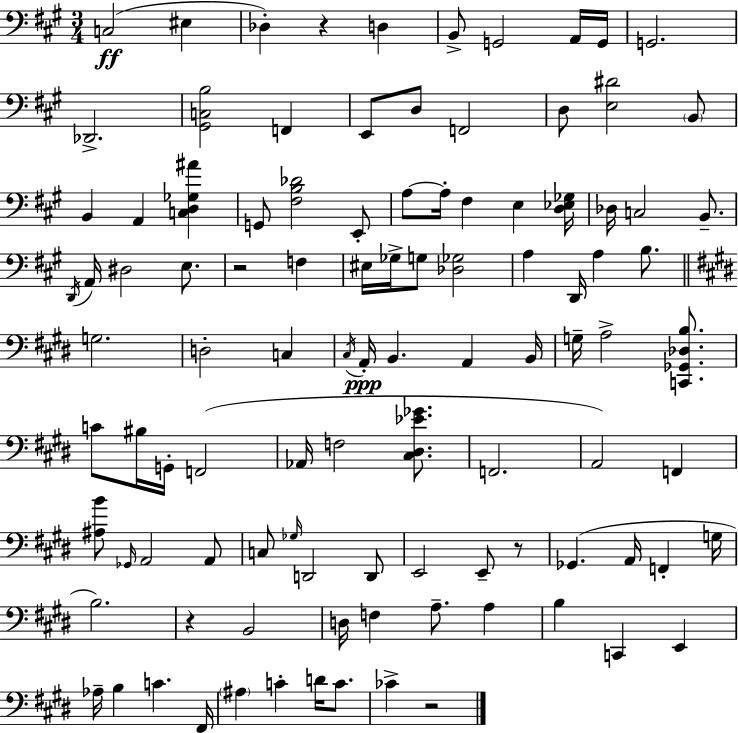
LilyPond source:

{
  \clef bass
  \numericTimeSignature
  \time 3/4
  \key a \major
  c2(\ff eis4 | des4-.) r4 d4 | b,8-> g,2 a,16 g,16 | g,2. | \break des,2.-> | <gis, c b>2 f,4 | e,8 d8 f,2 | d8 <e dis'>2 \parenthesize b,8 | \break b,4 a,4 <c d ges ais'>4 | g,8 <fis b des'>2 e,8-. | a8~ a16-. fis4 e4 <d ees ges>16 | des16 c2 b,8.-- | \break \acciaccatura { d,16 } a,16 dis2 e8. | r2 f4 | eis16 ges16-> g8 <des ges>2 | a4 d,16 a4 b8. | \break \bar "||" \break \key e \major g2. | d2-. c4 | \acciaccatura { cis16 } a,16-.\ppp b,4. a,4 b,16 | g16-- a2-> <c, ges, des b>8. | \break c'8 bis16 g,16-. f,2( | aes,16 f2 <cis dis ees' ges'>8. | f,2. | a,2) f,4 | \break <ais b'>8 \grace { ges,16 } a,2 a,8 | c8 \grace { ges16 } d,2 d,8 | e,2 e,8-- r8 | ges,4.( a,16 f,4-. g16 | \break b2.) | r4 b,2 | d16 f4 a8.-- a4 | b4 c,4 e,4 | \break aes16-- b4 c'4. fis,16 | \parenthesize ais4 c'4-. d'16 c'8. | ces'4-> r2 | \bar "|."
}